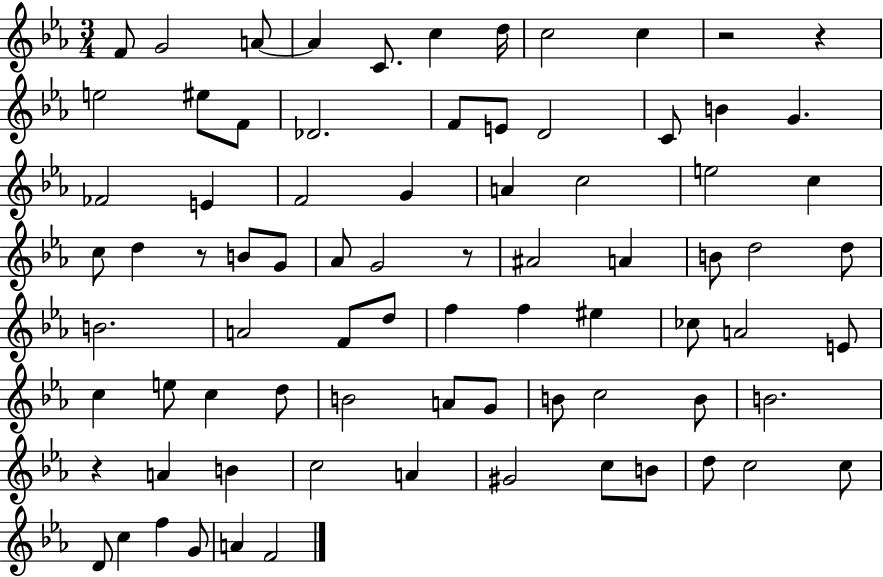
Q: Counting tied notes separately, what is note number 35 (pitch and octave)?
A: A4